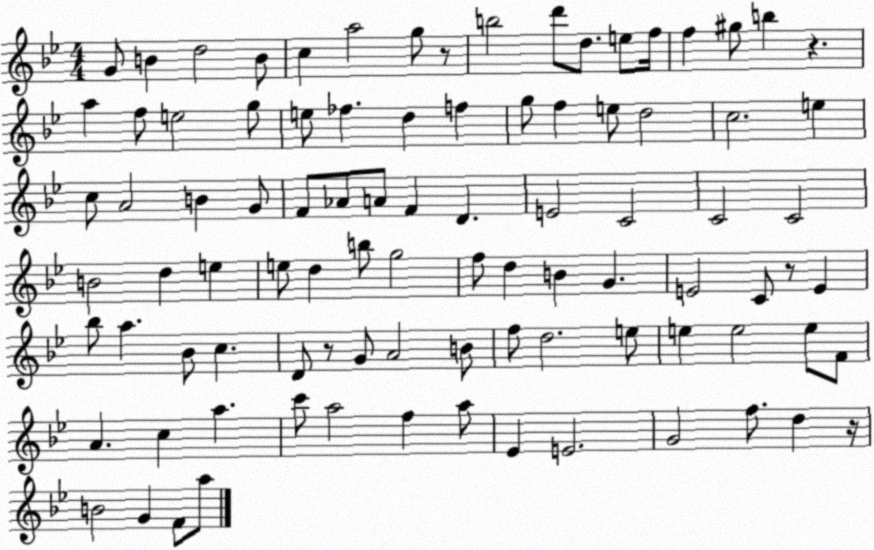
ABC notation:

X:1
T:
M:4/4
L:1/8
K:Bb
G =B2 d4 =B | c2 a4 g z | =b4 d' d3/2 =e f/2 | f2 ^g =b2 z3 |
a2 f =e4 g | =e _f3 d2 =f2 | g f2 =e d4 | c6 =e2 |
c A4 =B2 G | F _A =A F2 D3 | =E4 C4 | C4 C4 |
=B4 d2 =e2 | =e d2 =b g4 | f d2 =B2 G3 | =E4 C z =E2 |
b a3 B c3 | D z G A4 =B | f d6 =e | =e2 =e4 =e F |
A3 c2 a3 | c' a4 f2 a | E2 =E6 | G4 f3/2 d2 z/2 |
=B4 G2 F a |]